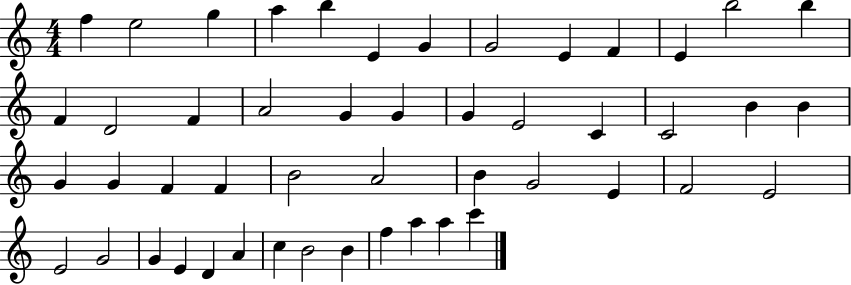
F5/q E5/h G5/q A5/q B5/q E4/q G4/q G4/h E4/q F4/q E4/q B5/h B5/q F4/q D4/h F4/q A4/h G4/q G4/q G4/q E4/h C4/q C4/h B4/q B4/q G4/q G4/q F4/q F4/q B4/h A4/h B4/q G4/h E4/q F4/h E4/h E4/h G4/h G4/q E4/q D4/q A4/q C5/q B4/h B4/q F5/q A5/q A5/q C6/q